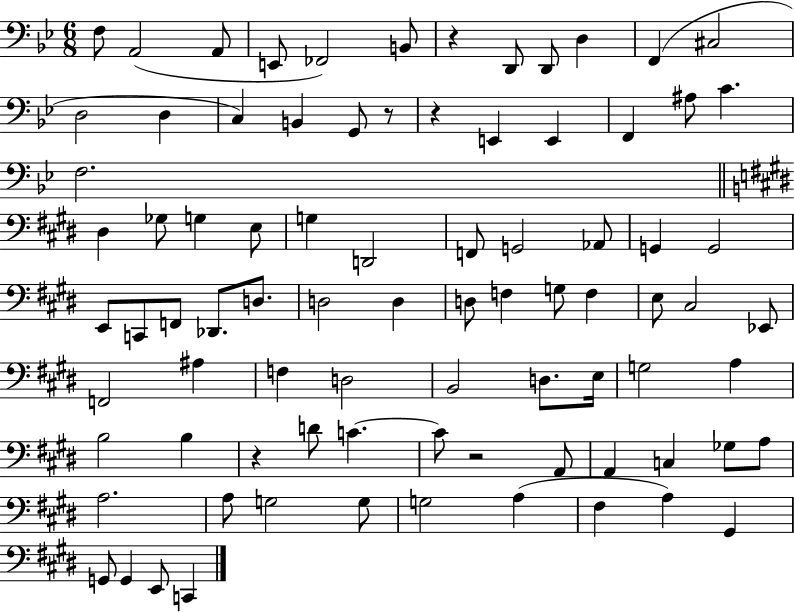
{
  \clef bass
  \numericTimeSignature
  \time 6/8
  \key bes \major
  f8 a,2( a,8 | e,8 fes,2) b,8 | r4 d,8 d,8 d4 | f,4( cis2 | \break d2 d4 | c4) b,4 g,8 r8 | r4 e,4 e,4 | f,4 ais8 c'4. | \break f2. | \bar "||" \break \key e \major dis4 ges8 g4 e8 | g4 d,2 | f,8 g,2 aes,8 | g,4 g,2 | \break e,8 c,8 f,8 des,8. d8. | d2 d4 | d8 f4 g8 f4 | e8 cis2 ees,8 | \break f,2 ais4 | f4 d2 | b,2 d8. e16 | g2 a4 | \break b2 b4 | r4 d'8 c'4.~ | c'8 r2 a,8 | a,4 c4 ges8 a8 | \break a2. | a8 g2 g8 | g2 a4( | fis4 a4) gis,4 | \break g,8 g,4 e,8 c,4 | \bar "|."
}